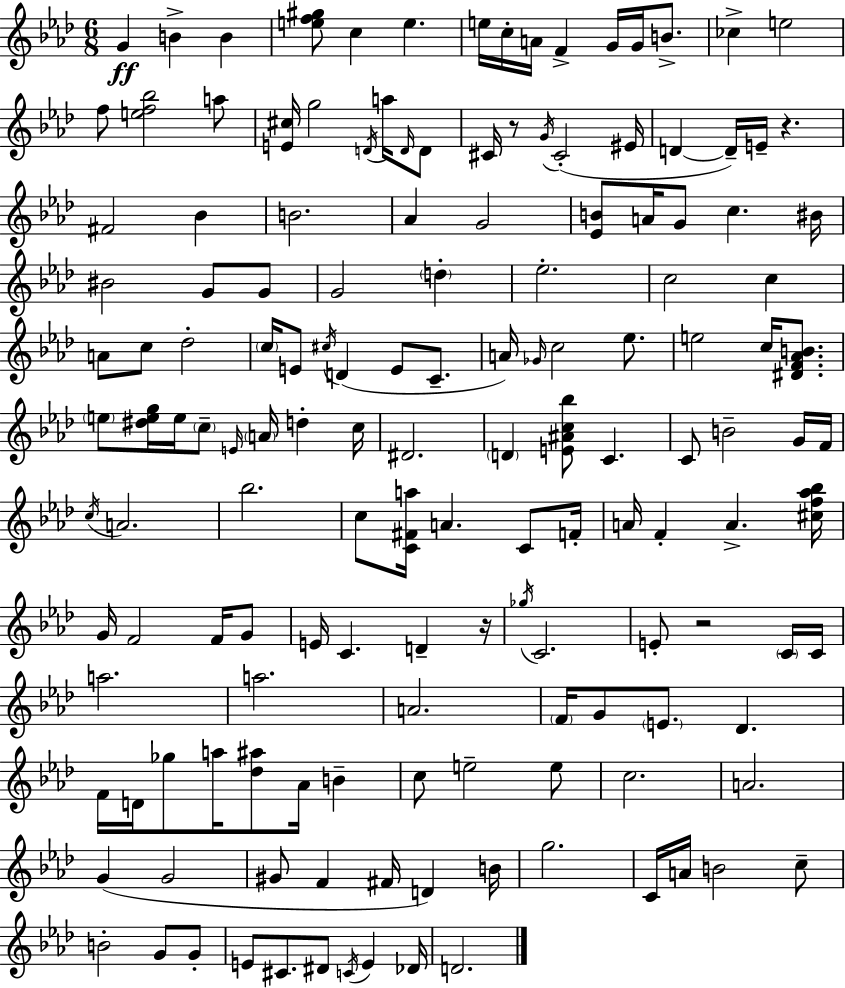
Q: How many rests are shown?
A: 4